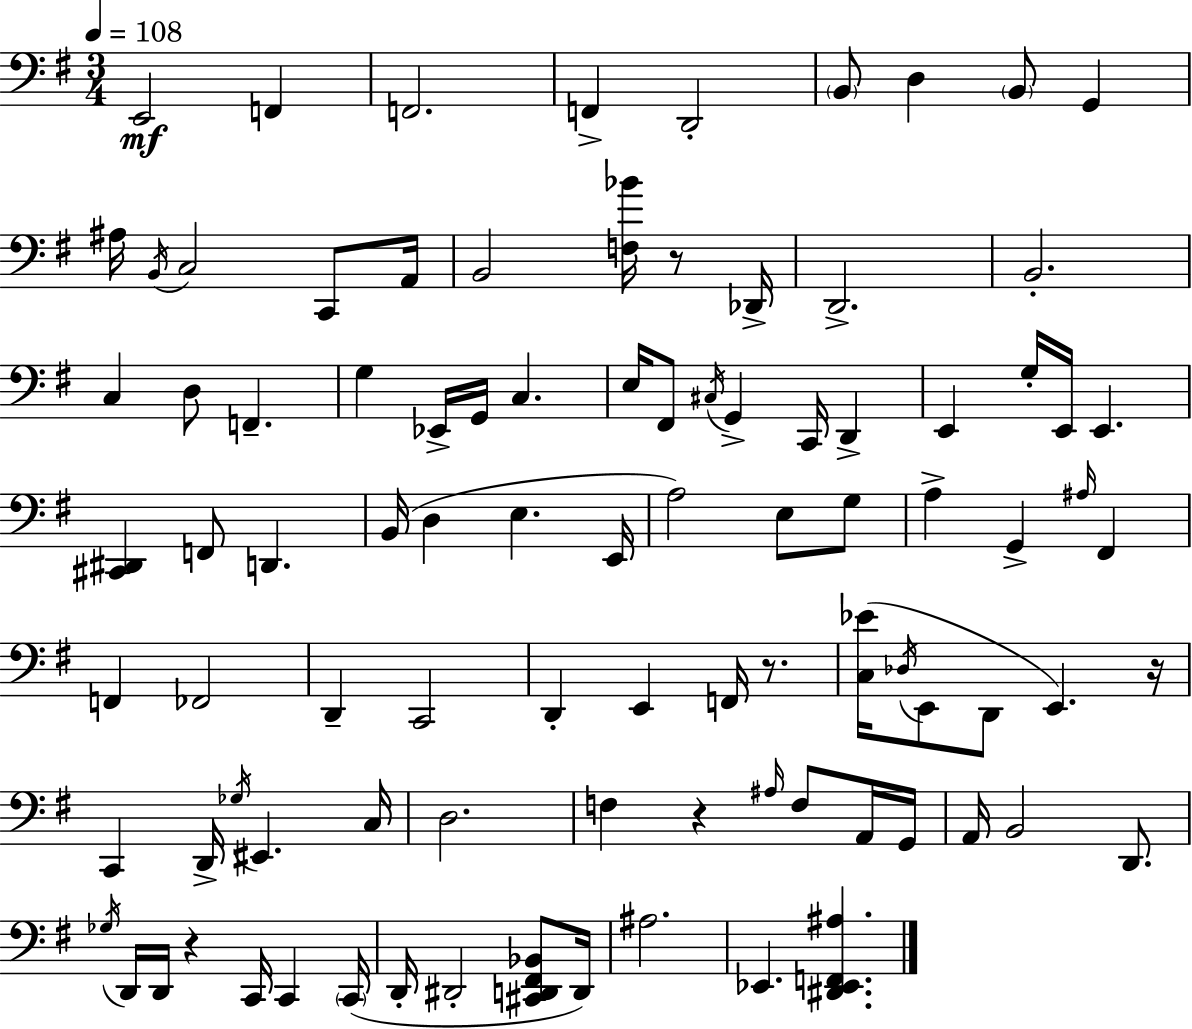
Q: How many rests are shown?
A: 5